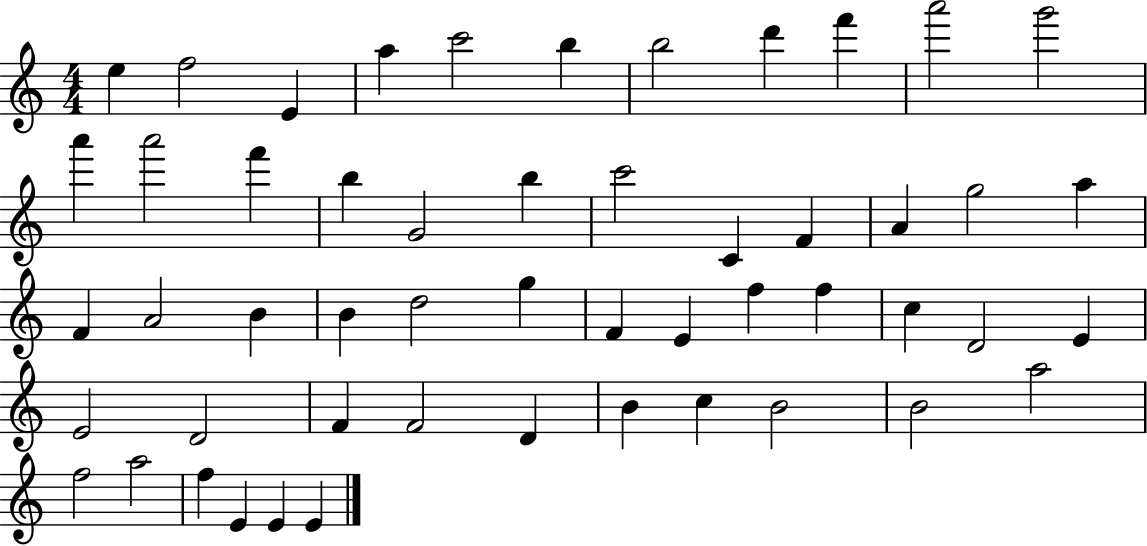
{
  \clef treble
  \numericTimeSignature
  \time 4/4
  \key c \major
  e''4 f''2 e'4 | a''4 c'''2 b''4 | b''2 d'''4 f'''4 | a'''2 g'''2 | \break a'''4 a'''2 f'''4 | b''4 g'2 b''4 | c'''2 c'4 f'4 | a'4 g''2 a''4 | \break f'4 a'2 b'4 | b'4 d''2 g''4 | f'4 e'4 f''4 f''4 | c''4 d'2 e'4 | \break e'2 d'2 | f'4 f'2 d'4 | b'4 c''4 b'2 | b'2 a''2 | \break f''2 a''2 | f''4 e'4 e'4 e'4 | \bar "|."
}